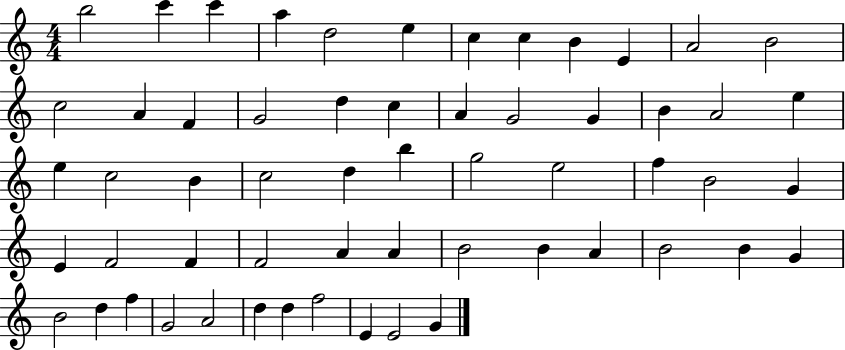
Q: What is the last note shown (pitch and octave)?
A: G4